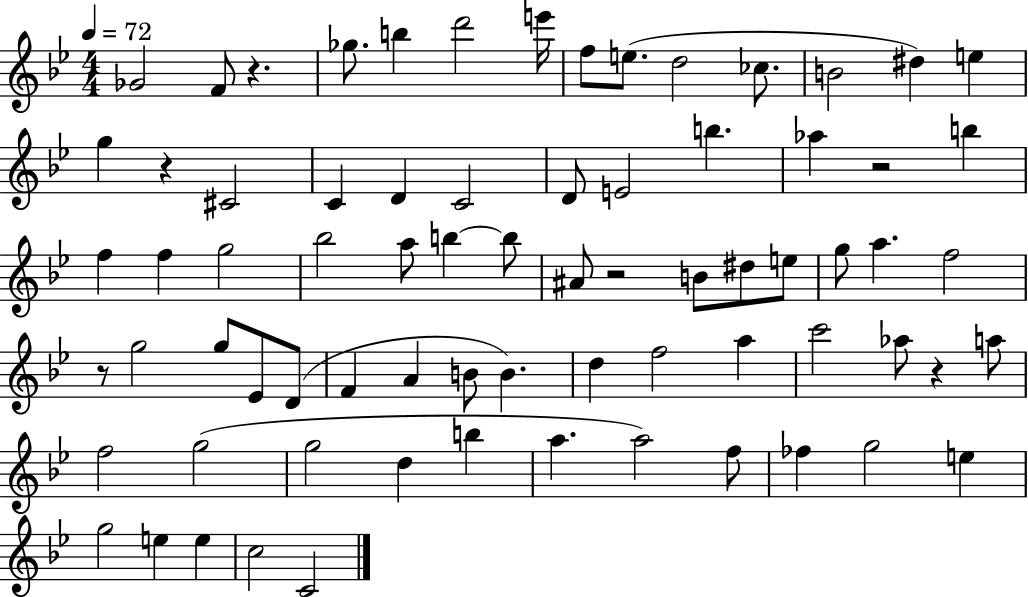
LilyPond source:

{
  \clef treble
  \numericTimeSignature
  \time 4/4
  \key bes \major
  \tempo 4 = 72
  ges'2 f'8 r4. | ges''8. b''4 d'''2 e'''16 | f''8 e''8.( d''2 ces''8. | b'2 dis''4) e''4 | \break g''4 r4 cis'2 | c'4 d'4 c'2 | d'8 e'2 b''4. | aes''4 r2 b''4 | \break f''4 f''4 g''2 | bes''2 a''8 b''4~ b''8 | ais'8 r2 b'8 dis''8 e''8 | g''8 a''4. f''2 | \break r8 g''2 g''8 ees'8 d'8( | f'4 a'4 b'8 b'4.) | d''4 f''2 a''4 | c'''2 aes''8 r4 a''8 | \break f''2 g''2( | g''2 d''4 b''4 | a''4. a''2) f''8 | fes''4 g''2 e''4 | \break g''2 e''4 e''4 | c''2 c'2 | \bar "|."
}